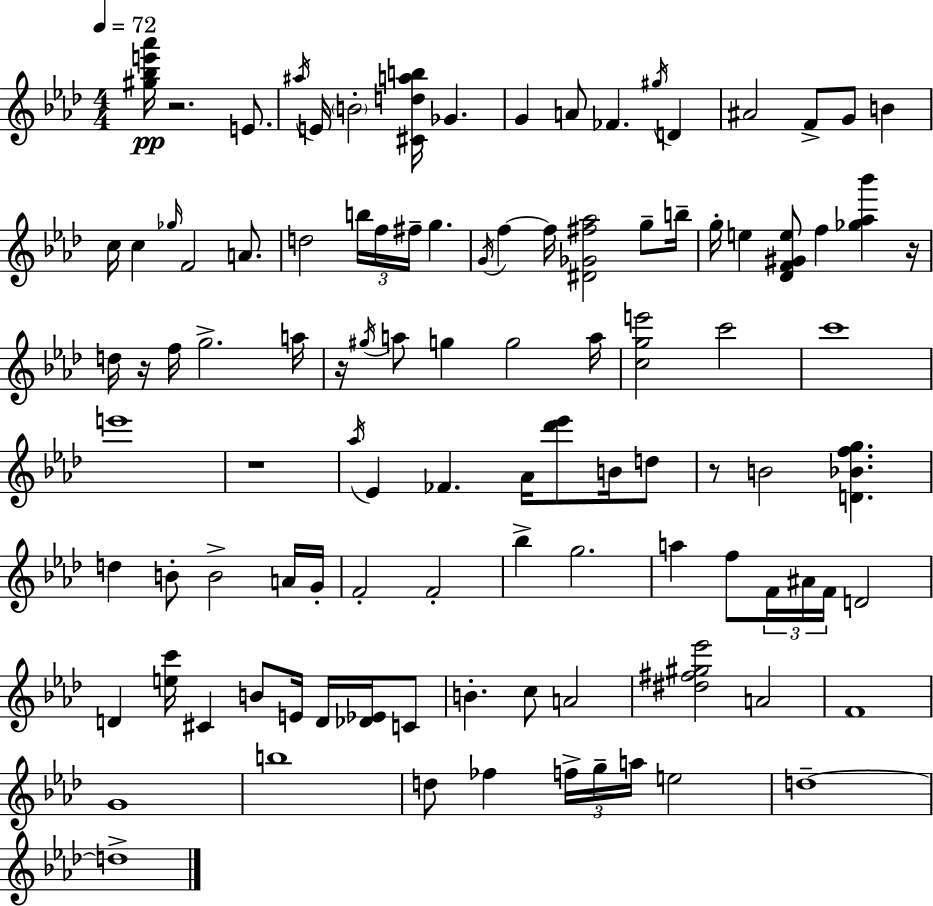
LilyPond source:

{
  \clef treble
  \numericTimeSignature
  \time 4/4
  \key aes \major
  \tempo 4 = 72
  <gis'' bes'' e''' aes'''>16\pp r2. e'8. | \acciaccatura { ais''16 } e'16 \parenthesize b'2-. <cis' d'' a'' b''>16 ges'4. | g'4 a'8 fes'4. \acciaccatura { gis''16 } d'4 | ais'2 f'8-> g'8 b'4 | \break c''16 c''4 \grace { ges''16 } f'2 a'8. | d''2 \tuplet 3/2 { b''16 f''16 fis''16-- } g''4. | \acciaccatura { g'16 } f''4~ f''16 <dis' ges' fis'' aes''>2 g''8-- b''16-- | g''16-. e''4 <des' f' gis' e''>8 f''4 <ges'' aes'' bes'''>4 r16 | \break d''16 r16 f''16 g''2.-> a''16 | r16 \acciaccatura { gis''16 } a''8 g''4 g''2 a''16 | <c'' g'' e'''>2 c'''2 | c'''1 | \break e'''1 | r1 | \acciaccatura { aes''16 } ees'4 fes'4. aes'16 <des''' ees'''>8 b'16 d''8 | r8 b'2 <d' bes' f'' g''>4. | \break d''4 b'8-. b'2-> a'16 g'16-. | f'2-. f'2-. | bes''4-> g''2. | a''4 f''8 \tuplet 3/2 { f'16 ais'16 f'16 } d'2 | \break d'4 <e'' c'''>16 cis'4 b'8 e'16 d'16 <des' ees'>16 c'8 | b'4.-. c''8 a'2 | <dis'' fis'' gis'' ees'''>2 a'2 | f'1 | \break g'1 | b''1 | d''8 fes''4 \tuplet 3/2 { f''16-> g''16-- a''16 } e''2 | d''1--~ | \break d''1-> | \bar "|."
}